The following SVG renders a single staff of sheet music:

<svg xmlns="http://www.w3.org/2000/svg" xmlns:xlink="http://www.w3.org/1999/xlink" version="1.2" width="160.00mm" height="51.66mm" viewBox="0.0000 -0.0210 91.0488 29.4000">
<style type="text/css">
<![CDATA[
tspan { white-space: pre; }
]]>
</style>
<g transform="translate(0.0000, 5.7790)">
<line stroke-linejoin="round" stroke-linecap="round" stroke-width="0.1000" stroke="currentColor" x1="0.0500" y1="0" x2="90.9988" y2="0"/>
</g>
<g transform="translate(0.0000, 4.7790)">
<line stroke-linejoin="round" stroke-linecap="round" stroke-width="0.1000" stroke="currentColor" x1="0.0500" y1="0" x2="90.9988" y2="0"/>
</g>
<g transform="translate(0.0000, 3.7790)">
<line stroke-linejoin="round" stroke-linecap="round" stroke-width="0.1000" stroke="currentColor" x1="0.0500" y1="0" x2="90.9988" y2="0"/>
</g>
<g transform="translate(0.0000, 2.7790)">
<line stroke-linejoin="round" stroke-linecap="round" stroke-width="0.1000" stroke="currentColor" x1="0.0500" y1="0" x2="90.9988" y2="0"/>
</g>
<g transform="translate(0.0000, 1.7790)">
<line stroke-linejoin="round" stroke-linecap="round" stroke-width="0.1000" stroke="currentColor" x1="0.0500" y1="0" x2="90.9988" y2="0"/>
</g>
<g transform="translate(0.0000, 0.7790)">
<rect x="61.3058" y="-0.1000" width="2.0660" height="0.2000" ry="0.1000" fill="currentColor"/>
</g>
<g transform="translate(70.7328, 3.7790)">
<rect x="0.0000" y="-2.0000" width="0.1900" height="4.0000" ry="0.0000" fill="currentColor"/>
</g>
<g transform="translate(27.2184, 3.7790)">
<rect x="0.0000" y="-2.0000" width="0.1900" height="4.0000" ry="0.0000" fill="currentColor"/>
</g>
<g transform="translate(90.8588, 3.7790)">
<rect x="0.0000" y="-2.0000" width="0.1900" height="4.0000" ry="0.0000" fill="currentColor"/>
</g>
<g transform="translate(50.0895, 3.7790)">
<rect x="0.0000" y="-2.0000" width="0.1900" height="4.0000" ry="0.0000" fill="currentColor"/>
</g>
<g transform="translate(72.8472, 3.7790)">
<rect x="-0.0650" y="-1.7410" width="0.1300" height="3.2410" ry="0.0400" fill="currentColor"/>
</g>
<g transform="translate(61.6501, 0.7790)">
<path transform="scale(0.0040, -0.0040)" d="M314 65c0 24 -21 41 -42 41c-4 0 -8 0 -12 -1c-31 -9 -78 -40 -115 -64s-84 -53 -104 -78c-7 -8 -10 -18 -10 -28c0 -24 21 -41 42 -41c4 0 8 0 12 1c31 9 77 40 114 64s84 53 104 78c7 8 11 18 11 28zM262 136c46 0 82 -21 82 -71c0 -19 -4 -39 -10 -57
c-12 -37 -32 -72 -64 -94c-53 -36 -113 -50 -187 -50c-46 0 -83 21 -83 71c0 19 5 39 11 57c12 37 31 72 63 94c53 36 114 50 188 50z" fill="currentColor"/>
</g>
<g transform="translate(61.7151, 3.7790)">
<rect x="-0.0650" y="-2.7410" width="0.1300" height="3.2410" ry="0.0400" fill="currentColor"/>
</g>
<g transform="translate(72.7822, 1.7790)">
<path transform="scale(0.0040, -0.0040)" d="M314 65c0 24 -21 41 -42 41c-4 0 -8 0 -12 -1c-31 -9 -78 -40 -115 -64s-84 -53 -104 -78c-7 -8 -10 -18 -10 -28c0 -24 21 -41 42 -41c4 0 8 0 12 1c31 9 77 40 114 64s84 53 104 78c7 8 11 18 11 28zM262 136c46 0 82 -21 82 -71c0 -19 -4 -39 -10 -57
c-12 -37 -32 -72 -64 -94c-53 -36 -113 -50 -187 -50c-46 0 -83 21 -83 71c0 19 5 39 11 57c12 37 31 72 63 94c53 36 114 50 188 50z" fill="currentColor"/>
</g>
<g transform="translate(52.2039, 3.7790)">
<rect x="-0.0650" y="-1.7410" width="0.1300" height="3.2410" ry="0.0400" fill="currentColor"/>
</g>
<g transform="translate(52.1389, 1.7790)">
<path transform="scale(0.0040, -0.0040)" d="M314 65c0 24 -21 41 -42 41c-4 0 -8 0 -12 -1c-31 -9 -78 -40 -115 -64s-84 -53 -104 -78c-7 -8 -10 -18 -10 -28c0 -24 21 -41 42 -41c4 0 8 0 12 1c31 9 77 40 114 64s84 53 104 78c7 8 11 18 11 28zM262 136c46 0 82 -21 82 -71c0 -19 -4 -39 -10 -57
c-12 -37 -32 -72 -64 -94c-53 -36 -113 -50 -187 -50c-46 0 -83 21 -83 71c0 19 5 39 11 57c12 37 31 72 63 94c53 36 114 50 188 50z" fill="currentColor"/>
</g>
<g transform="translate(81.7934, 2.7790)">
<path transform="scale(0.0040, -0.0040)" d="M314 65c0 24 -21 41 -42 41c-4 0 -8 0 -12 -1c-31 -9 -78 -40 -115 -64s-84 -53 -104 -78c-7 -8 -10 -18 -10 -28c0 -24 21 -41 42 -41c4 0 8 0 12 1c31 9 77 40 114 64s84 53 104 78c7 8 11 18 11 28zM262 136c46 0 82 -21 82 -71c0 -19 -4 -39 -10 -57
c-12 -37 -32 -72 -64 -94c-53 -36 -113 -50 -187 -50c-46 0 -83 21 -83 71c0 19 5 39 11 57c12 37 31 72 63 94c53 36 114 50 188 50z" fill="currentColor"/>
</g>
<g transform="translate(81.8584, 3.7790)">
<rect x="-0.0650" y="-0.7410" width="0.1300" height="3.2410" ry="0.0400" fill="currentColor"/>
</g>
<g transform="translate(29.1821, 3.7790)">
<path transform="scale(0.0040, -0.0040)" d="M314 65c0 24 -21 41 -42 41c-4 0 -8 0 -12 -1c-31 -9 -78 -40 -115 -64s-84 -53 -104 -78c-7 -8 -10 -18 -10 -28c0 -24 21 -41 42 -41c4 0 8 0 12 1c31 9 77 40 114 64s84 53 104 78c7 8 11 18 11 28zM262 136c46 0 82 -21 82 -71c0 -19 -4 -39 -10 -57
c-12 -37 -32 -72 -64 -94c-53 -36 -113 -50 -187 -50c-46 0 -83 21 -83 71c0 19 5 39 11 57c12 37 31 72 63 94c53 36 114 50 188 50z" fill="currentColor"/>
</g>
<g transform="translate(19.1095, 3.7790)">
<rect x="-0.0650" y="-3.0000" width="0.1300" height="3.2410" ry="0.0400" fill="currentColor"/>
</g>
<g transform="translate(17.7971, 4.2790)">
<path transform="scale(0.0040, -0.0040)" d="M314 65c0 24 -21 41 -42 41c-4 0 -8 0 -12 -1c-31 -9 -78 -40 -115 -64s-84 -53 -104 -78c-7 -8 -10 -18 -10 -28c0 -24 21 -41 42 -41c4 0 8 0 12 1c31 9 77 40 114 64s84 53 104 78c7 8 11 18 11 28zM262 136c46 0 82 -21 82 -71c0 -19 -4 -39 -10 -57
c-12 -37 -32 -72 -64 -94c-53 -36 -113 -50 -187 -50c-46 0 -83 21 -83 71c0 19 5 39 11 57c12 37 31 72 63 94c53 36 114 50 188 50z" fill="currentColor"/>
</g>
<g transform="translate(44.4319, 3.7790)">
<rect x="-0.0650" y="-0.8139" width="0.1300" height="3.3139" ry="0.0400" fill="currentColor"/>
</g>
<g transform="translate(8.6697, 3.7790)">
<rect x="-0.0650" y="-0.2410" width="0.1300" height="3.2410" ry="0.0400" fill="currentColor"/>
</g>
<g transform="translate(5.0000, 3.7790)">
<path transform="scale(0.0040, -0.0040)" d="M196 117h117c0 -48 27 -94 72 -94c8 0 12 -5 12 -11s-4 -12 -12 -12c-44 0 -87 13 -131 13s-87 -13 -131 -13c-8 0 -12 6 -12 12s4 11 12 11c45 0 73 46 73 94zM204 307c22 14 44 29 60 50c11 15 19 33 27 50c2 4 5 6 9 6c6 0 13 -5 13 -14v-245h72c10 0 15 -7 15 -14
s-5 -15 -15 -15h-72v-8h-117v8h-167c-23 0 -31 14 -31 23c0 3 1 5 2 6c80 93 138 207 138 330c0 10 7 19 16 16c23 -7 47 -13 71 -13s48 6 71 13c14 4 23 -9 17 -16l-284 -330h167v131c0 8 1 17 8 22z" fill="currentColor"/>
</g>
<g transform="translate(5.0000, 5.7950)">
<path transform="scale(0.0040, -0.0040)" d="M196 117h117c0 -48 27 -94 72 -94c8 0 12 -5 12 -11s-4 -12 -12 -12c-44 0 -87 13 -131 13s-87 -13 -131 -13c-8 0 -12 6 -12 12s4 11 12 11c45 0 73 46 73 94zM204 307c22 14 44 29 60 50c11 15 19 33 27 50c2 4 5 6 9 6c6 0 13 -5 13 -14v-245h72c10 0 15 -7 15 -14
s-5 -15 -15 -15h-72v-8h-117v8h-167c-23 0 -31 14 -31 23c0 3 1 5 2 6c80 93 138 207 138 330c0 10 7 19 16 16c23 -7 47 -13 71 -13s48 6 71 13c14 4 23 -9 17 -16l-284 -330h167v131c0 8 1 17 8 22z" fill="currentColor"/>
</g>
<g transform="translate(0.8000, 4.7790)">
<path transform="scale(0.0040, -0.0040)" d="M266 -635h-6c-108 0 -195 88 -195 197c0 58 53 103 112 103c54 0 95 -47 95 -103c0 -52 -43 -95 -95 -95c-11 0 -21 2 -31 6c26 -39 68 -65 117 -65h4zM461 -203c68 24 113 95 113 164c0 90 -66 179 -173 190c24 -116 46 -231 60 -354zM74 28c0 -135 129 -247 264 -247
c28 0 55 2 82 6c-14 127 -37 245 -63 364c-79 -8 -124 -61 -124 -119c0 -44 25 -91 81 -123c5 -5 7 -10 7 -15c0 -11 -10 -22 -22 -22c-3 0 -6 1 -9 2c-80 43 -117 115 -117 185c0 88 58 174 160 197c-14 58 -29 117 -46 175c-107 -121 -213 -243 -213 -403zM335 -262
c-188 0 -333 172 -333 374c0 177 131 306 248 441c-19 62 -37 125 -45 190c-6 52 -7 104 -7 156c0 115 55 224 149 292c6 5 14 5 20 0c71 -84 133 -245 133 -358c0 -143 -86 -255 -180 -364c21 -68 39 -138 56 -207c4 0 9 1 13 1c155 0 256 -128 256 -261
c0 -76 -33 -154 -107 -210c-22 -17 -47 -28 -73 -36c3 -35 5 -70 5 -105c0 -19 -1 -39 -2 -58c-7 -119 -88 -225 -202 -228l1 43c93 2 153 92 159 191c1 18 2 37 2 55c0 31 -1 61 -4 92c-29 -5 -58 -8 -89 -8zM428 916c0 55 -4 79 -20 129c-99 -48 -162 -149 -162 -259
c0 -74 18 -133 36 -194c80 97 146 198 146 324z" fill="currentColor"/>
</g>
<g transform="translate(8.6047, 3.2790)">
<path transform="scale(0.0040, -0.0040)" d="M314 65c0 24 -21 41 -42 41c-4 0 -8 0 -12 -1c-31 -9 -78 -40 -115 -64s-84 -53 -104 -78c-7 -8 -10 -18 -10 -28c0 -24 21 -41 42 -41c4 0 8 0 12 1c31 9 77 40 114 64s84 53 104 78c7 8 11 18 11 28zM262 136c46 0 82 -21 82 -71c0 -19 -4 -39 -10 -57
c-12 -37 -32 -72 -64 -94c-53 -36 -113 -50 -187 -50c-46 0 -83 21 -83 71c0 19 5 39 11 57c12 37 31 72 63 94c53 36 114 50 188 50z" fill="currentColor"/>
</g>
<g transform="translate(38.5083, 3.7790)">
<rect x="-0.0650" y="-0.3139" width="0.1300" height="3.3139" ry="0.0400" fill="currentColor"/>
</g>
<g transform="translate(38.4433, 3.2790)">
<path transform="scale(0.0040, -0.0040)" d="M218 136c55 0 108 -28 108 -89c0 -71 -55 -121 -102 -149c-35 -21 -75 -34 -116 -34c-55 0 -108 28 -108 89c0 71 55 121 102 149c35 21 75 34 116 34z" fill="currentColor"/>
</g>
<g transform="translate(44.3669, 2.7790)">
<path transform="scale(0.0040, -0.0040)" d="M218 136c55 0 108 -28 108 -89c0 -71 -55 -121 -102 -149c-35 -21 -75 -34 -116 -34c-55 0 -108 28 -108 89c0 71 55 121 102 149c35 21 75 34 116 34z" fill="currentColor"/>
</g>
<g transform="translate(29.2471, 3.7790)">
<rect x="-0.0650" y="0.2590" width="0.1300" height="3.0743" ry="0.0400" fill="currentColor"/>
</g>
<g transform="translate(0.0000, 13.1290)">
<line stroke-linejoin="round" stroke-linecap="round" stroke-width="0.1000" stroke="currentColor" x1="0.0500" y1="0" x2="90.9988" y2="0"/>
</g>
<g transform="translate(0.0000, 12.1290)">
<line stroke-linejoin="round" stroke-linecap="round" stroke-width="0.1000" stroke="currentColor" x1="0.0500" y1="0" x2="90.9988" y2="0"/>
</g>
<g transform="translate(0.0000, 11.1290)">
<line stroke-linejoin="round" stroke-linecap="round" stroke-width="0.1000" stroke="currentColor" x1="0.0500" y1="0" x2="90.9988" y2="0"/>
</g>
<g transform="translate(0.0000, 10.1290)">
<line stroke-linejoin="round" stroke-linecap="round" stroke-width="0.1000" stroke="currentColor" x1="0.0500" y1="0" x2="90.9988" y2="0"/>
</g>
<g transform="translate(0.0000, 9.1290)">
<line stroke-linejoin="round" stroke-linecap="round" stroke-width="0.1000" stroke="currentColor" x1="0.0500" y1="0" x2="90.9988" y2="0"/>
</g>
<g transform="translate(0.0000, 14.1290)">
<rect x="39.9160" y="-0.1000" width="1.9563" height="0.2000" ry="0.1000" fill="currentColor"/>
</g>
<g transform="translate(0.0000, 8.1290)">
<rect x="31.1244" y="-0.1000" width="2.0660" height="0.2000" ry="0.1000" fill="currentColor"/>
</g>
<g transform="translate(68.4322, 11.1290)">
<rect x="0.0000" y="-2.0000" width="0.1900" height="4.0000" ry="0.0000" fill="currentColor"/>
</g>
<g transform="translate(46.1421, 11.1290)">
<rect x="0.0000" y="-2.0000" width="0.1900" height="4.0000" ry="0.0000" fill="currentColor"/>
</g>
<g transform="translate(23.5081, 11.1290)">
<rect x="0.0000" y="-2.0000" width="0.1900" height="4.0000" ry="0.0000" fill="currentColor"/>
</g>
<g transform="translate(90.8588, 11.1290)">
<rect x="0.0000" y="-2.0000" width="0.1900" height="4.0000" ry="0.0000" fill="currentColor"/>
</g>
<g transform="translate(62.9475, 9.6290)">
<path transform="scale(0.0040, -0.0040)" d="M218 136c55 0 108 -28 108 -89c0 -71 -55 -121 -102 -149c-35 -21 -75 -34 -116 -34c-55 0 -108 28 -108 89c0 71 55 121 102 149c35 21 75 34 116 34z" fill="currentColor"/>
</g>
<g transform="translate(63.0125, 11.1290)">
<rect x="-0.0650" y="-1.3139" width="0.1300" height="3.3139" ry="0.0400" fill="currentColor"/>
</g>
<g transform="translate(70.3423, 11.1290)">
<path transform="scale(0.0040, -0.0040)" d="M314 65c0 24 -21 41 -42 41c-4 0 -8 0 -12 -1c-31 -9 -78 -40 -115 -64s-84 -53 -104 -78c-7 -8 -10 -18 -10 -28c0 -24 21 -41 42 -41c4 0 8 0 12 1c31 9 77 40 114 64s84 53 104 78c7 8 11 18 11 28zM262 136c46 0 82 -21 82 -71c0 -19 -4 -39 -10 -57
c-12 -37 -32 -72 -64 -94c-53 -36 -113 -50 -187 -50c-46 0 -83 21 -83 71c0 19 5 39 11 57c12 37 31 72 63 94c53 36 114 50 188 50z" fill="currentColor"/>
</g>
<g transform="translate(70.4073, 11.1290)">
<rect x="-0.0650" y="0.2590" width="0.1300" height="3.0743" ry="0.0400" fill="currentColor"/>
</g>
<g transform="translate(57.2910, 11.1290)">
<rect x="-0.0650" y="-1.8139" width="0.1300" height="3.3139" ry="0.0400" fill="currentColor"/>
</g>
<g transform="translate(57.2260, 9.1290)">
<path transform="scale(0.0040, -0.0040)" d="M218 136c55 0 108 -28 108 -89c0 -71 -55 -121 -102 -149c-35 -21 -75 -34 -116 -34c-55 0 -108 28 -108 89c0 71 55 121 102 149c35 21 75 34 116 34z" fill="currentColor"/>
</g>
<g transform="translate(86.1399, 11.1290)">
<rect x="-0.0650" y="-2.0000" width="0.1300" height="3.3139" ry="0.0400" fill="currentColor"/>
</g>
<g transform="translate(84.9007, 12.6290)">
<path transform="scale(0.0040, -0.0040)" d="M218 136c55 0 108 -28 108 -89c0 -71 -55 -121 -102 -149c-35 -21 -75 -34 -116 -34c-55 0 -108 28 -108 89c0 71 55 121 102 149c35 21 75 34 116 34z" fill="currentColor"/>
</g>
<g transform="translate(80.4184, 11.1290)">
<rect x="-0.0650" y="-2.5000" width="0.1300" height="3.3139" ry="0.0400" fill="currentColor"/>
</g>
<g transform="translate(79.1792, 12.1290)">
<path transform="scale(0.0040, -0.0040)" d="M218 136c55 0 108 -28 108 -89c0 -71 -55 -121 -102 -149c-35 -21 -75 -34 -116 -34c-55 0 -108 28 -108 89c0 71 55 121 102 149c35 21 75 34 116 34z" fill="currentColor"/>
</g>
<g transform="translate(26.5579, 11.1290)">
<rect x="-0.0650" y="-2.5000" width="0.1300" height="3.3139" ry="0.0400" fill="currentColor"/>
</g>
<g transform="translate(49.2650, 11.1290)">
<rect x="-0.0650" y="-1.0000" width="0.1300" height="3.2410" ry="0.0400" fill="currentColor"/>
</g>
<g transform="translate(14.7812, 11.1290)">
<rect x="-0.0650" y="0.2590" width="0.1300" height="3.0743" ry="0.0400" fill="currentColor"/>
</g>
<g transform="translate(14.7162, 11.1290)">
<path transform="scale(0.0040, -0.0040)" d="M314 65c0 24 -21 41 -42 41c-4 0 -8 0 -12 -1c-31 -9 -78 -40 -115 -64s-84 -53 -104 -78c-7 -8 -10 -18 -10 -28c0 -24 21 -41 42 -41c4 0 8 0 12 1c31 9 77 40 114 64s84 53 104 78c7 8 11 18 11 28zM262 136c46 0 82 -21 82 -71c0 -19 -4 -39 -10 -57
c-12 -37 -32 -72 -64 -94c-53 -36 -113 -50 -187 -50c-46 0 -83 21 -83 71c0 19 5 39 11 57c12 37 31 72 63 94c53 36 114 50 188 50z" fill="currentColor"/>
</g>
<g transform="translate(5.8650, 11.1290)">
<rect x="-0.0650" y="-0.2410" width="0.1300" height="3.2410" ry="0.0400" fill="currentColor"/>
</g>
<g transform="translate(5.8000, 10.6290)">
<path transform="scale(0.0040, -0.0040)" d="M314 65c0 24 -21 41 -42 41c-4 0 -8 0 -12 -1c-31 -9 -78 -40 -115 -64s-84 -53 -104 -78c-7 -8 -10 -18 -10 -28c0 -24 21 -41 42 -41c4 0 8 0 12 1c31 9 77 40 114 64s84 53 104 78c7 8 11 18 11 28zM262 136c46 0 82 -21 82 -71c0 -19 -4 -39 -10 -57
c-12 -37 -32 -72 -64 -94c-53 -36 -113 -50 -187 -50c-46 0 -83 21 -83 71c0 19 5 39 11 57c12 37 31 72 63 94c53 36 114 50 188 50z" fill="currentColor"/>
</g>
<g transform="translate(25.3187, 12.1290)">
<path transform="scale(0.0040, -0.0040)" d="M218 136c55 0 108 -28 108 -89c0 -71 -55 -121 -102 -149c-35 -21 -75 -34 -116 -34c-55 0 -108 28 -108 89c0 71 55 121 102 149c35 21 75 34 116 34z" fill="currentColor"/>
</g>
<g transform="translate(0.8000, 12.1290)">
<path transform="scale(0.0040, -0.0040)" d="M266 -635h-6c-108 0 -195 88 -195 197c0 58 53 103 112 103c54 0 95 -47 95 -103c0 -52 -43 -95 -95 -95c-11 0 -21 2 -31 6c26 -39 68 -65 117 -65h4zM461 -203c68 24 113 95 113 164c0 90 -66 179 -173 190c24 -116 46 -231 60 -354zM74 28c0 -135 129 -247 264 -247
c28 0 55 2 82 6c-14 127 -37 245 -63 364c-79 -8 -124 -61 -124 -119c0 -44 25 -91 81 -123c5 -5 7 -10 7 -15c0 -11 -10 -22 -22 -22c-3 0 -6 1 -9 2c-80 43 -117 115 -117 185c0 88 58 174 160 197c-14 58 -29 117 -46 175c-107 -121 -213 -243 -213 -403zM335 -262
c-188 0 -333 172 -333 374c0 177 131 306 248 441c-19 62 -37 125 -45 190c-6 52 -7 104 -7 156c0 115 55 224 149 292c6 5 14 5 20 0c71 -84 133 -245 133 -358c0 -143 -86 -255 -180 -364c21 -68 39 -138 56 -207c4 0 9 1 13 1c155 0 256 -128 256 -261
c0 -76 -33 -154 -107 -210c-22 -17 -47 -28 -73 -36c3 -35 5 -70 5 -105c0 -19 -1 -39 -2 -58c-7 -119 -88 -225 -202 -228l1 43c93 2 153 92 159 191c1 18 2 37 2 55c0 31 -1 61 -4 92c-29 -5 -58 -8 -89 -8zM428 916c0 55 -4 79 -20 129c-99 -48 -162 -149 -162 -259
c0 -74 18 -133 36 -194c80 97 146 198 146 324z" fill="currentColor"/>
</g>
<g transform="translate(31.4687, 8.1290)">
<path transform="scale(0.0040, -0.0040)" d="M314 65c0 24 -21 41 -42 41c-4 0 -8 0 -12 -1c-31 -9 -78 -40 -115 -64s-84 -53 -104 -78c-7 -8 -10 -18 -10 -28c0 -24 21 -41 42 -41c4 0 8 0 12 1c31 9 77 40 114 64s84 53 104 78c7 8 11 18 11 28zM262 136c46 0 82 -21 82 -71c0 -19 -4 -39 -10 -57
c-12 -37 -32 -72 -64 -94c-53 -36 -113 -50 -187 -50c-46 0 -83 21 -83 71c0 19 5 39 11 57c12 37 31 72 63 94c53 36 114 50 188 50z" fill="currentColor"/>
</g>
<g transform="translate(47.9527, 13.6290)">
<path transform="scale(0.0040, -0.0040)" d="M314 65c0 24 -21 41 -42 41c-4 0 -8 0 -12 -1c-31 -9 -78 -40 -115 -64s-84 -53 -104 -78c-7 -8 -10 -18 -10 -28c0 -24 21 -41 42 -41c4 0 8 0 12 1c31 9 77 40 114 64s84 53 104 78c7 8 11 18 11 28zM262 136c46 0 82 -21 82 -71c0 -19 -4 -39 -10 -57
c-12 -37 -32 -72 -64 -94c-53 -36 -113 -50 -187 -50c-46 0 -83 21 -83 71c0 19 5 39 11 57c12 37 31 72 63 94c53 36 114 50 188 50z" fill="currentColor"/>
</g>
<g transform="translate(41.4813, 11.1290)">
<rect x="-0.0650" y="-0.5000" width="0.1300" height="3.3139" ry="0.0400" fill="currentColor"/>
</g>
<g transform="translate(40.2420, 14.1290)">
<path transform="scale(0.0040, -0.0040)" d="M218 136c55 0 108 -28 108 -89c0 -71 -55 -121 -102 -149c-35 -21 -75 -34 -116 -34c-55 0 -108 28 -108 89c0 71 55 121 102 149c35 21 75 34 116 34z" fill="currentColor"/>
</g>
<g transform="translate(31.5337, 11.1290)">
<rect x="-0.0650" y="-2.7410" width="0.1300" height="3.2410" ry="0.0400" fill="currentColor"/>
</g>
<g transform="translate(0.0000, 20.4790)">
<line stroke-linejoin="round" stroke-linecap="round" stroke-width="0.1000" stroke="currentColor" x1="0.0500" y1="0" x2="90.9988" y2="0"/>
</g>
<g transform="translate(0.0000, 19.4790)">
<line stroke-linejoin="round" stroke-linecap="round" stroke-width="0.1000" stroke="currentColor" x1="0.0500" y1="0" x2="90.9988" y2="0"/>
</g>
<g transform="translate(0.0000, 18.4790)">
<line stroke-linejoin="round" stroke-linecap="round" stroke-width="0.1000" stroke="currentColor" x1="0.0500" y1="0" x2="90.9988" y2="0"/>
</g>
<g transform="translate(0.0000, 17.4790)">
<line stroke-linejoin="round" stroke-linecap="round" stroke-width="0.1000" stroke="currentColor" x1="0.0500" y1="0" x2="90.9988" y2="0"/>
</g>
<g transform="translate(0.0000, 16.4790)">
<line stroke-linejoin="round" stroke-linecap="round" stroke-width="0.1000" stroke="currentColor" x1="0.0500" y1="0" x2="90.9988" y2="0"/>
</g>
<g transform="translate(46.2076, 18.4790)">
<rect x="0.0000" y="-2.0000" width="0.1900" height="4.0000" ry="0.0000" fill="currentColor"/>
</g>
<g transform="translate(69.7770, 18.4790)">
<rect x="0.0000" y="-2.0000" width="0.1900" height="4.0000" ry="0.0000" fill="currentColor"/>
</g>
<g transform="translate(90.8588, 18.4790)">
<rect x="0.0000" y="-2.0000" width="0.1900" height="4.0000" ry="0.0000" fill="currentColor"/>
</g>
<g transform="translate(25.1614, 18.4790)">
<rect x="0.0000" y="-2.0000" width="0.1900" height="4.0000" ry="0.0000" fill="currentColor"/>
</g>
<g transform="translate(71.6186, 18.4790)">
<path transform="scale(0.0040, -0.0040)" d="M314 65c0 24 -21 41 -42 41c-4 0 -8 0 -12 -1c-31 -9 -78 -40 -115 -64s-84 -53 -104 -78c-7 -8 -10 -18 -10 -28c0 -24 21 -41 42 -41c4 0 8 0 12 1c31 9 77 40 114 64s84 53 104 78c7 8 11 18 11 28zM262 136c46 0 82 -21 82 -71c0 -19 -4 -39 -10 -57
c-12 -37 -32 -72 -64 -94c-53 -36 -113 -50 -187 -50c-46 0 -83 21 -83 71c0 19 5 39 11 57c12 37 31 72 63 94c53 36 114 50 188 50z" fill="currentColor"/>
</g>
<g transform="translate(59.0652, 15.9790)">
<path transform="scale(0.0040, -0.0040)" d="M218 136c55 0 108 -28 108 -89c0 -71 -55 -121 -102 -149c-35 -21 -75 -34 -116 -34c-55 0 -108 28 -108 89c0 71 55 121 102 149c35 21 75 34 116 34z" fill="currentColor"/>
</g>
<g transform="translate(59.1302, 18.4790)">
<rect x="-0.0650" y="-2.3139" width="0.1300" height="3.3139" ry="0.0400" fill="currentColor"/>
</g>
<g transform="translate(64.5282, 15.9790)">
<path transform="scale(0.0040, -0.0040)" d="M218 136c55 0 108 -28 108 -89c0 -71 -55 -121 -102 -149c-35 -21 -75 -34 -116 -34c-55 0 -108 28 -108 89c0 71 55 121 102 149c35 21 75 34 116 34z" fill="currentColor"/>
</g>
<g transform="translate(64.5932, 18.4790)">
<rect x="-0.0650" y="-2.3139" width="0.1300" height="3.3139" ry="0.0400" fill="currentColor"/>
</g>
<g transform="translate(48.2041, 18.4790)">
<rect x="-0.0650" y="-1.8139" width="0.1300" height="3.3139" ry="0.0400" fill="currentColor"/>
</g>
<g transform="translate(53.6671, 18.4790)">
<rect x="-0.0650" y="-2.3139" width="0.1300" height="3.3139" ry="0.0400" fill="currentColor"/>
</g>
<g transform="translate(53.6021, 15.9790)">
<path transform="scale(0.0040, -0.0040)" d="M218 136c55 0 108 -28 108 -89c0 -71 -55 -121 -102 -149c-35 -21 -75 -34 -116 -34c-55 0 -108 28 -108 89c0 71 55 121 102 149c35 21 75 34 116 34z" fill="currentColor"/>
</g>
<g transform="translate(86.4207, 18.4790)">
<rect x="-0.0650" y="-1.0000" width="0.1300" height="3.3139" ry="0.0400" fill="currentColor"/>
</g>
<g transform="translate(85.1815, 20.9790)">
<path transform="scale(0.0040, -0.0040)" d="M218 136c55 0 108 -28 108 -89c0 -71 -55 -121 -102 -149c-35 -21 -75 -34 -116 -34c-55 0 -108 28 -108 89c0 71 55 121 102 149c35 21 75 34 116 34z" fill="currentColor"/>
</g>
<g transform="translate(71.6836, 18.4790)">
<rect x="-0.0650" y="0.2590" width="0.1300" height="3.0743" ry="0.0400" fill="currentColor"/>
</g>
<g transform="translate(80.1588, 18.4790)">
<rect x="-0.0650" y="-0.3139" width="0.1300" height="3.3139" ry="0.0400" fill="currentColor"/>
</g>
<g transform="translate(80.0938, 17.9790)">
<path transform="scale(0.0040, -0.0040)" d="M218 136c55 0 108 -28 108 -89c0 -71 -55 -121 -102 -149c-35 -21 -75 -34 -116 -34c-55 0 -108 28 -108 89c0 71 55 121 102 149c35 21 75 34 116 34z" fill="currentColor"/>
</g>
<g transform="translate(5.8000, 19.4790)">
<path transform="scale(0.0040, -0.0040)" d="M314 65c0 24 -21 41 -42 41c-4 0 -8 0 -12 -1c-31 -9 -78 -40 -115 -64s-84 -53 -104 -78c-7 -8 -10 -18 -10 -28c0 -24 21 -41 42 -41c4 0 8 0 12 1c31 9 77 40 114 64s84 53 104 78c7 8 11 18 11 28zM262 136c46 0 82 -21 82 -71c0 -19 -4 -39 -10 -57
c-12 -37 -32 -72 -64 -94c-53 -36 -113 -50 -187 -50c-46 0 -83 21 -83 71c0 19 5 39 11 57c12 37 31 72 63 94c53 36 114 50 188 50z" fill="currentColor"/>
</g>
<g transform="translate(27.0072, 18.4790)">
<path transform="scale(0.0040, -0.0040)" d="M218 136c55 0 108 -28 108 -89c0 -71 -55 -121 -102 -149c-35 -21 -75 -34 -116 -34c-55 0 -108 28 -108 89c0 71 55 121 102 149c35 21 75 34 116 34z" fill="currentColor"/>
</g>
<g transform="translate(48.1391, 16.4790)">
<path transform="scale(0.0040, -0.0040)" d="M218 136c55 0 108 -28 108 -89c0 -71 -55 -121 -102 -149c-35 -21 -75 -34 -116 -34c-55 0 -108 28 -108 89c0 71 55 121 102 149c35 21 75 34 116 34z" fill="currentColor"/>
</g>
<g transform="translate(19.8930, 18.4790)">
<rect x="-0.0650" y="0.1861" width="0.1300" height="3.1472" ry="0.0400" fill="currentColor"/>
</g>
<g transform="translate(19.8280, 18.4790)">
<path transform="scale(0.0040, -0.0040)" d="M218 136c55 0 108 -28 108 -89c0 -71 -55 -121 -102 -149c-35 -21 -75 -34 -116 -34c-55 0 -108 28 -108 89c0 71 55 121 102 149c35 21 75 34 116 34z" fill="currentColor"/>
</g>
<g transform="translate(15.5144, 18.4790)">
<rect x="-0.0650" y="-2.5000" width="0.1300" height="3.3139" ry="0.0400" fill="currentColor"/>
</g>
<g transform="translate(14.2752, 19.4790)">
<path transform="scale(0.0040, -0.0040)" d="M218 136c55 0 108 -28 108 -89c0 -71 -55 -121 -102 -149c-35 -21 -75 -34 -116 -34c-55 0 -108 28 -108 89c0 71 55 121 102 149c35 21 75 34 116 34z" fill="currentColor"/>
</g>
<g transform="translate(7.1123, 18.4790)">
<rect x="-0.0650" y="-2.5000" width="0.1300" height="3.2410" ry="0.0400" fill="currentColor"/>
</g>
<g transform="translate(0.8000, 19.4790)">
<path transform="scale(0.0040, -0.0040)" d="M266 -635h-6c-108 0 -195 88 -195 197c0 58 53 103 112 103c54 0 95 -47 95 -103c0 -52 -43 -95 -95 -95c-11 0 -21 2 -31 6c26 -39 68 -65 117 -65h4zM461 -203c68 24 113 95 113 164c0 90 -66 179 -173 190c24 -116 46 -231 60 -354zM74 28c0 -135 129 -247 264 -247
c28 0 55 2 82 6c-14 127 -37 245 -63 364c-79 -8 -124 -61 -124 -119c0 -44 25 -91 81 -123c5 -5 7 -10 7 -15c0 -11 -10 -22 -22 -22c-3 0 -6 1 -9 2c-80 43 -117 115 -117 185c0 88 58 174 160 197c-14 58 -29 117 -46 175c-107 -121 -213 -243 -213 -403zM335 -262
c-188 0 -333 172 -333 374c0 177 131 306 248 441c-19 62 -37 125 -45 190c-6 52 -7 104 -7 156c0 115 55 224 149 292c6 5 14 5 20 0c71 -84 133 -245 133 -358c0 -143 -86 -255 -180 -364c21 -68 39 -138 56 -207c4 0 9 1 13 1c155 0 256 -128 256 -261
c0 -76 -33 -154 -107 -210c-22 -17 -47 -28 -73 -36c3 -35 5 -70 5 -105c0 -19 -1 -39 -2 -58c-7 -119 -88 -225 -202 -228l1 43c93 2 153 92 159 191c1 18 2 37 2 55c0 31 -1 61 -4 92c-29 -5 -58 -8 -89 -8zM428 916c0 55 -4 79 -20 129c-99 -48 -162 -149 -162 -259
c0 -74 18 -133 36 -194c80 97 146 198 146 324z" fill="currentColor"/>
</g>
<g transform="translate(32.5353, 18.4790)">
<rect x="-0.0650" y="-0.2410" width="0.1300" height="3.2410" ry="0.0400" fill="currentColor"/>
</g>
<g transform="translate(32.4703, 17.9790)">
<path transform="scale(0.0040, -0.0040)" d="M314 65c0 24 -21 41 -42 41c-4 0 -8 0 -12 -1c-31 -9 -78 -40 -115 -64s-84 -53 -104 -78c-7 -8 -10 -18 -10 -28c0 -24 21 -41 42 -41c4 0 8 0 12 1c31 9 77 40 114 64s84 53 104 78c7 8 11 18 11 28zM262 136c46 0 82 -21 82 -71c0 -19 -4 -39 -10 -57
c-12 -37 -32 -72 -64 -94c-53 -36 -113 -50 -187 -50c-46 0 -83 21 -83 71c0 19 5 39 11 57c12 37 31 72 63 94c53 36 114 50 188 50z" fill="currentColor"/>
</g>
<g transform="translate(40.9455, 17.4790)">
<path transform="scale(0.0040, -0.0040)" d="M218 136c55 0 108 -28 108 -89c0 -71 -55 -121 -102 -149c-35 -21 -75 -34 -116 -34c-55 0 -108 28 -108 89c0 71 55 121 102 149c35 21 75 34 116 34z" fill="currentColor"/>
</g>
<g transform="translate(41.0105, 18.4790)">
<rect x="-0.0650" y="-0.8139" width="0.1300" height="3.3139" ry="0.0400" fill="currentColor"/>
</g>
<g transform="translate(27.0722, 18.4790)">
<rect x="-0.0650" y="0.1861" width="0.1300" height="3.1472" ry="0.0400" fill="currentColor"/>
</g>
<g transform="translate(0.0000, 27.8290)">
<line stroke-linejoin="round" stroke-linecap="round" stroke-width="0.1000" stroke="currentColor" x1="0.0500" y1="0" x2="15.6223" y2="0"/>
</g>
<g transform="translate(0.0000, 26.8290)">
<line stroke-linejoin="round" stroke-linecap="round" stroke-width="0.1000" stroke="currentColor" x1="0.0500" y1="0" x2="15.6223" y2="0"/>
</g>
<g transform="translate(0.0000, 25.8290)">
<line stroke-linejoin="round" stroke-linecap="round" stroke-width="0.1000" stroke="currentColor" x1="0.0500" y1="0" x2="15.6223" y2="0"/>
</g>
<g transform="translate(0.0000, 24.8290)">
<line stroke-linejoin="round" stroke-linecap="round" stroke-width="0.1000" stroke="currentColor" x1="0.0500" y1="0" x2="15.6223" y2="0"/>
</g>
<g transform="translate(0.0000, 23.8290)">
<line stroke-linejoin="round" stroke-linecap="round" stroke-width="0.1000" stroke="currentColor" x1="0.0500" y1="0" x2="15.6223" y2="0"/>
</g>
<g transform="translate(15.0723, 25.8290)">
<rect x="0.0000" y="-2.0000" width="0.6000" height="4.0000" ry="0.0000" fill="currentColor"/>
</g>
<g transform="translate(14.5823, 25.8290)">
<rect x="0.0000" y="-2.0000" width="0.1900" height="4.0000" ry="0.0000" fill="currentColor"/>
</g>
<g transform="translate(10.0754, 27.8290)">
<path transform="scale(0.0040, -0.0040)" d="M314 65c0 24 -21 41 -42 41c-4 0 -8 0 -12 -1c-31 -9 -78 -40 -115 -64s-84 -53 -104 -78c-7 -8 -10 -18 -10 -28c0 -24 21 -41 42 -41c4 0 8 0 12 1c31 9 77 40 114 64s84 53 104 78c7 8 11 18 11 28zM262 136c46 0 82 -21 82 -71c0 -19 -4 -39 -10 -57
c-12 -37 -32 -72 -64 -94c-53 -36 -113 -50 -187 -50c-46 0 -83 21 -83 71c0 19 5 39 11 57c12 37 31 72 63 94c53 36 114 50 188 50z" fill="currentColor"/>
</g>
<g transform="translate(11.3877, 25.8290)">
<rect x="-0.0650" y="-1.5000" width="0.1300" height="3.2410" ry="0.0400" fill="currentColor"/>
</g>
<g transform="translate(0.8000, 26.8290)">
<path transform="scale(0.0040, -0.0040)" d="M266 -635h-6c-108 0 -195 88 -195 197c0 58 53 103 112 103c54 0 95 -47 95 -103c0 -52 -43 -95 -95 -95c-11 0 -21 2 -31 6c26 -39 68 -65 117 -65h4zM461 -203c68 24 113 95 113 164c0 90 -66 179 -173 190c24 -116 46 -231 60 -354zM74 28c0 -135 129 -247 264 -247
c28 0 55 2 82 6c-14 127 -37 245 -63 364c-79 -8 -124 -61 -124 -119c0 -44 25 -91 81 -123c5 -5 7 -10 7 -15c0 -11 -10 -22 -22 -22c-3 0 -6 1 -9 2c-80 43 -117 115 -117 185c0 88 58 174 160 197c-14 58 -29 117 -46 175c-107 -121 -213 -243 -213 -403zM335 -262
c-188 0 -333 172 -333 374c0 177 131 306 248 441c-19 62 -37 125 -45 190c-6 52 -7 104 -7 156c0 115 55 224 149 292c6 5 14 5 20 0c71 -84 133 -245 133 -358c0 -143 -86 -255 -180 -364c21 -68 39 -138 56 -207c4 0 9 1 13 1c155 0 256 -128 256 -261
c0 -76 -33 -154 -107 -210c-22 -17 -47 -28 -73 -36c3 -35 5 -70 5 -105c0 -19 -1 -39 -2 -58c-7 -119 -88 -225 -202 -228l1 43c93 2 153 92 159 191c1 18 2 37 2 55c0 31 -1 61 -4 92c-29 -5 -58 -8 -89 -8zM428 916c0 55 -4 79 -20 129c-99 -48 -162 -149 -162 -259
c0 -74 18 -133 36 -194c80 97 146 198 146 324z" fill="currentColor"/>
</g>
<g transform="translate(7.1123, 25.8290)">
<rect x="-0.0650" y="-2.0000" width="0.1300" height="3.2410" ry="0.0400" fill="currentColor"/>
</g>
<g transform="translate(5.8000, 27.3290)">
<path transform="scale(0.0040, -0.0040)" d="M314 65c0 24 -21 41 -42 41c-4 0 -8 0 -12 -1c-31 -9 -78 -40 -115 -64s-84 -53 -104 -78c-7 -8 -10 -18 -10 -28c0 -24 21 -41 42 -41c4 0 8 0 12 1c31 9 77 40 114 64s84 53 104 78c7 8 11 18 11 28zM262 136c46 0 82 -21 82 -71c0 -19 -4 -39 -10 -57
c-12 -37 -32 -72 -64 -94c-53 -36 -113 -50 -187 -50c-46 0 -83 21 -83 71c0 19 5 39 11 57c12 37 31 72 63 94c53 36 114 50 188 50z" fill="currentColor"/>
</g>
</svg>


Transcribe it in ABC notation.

X:1
T:
M:4/4
L:1/8
K:C
c4 A4 | B4 c2 d2 | f4 a4 | f4 d4 |
c4 B4 | G2 a4 C2 | D4 f2 e2 | B4 G2 F2 |
G4 G2 B2 | B2 c4 d2 | f2 g2 g2 g2 | B4 c2 D2 |
F4 E4 |]